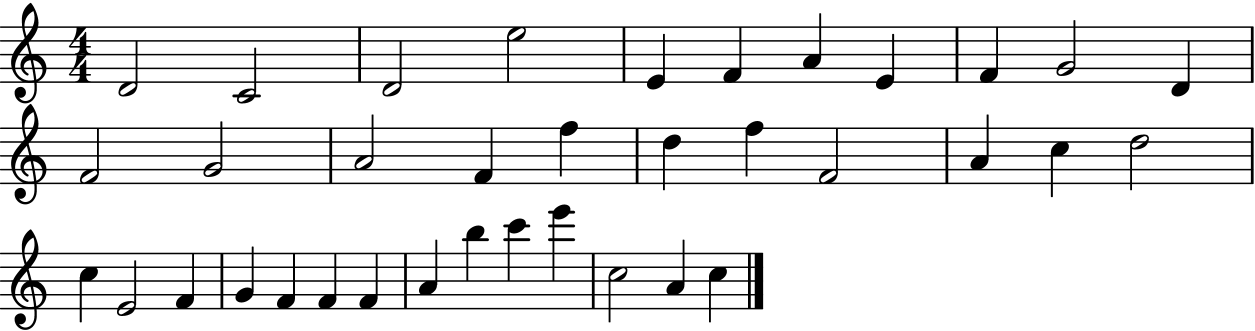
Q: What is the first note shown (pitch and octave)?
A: D4